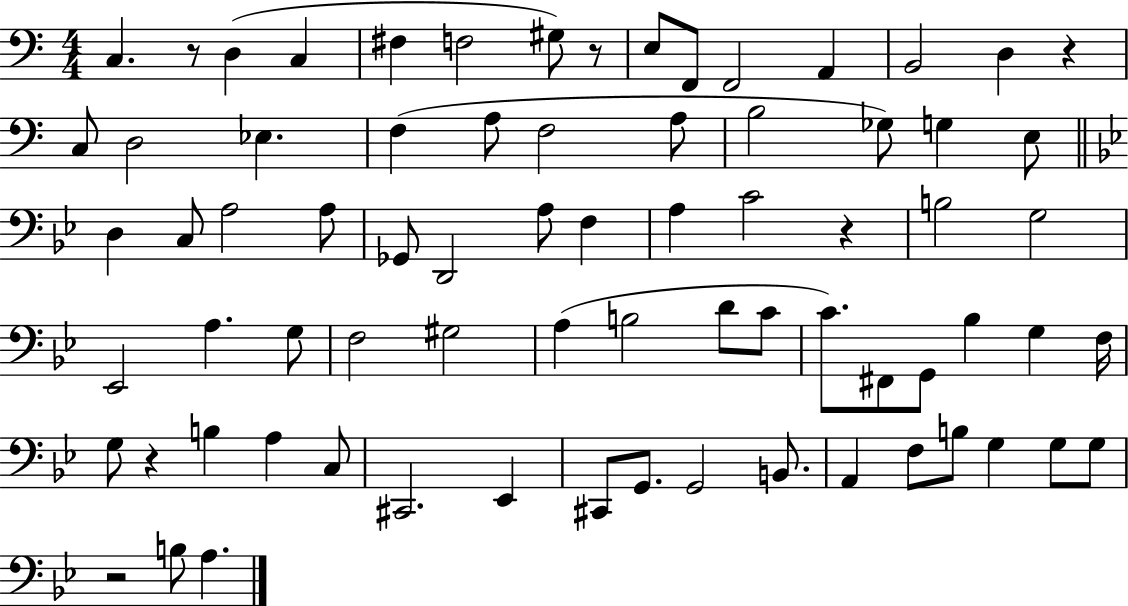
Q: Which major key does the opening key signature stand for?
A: C major